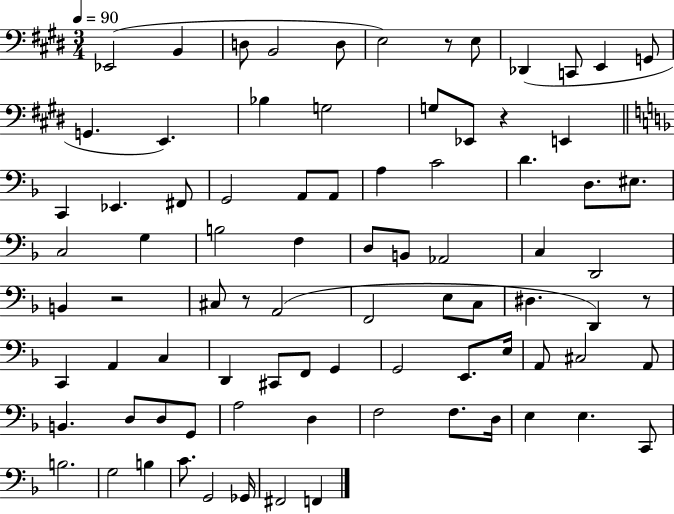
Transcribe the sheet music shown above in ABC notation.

X:1
T:
M:3/4
L:1/8
Q:1/4=90
K:E clef=bass
(_E,,4 B,,2 | =D, B,,4 =D, | E,4) z E, | (_D,,2 =C,, E,,2 =G,, |
=G,,3 E,,3) | _B,2 =G,4 | =G, _E,, z2 =E,,2 ||
K:F clef=bass
C,,2 _E,,3 ^F,, | G,,4 A,, A,, | A,2 C4 | D3 D,3/2 ^E,3/2 |
C,4 G,2 | =B,4 F,2 | D, =B,, _A,,4 | C,2 D,,4 |
=B,,2 z4 | ^C, z (A,,4 | F,,4 E, C, | ^D,3 =D,,2) z |
C,,2 A,,2 C,2 | D,,2 ^C,, F,, G,,2 | G,,4 E,,3/2 E,/2 | A,, ^C,4 A,, |
=B,,3 D, D, G,, | A,4 D,2 | F,4 F,3/2 D,/2 | E,2 E,3 C,, |
=B,6 | G,4 =B,2 | C3/2 G,,4 _G,,/2 | ^F,,4 =F,,2 |]